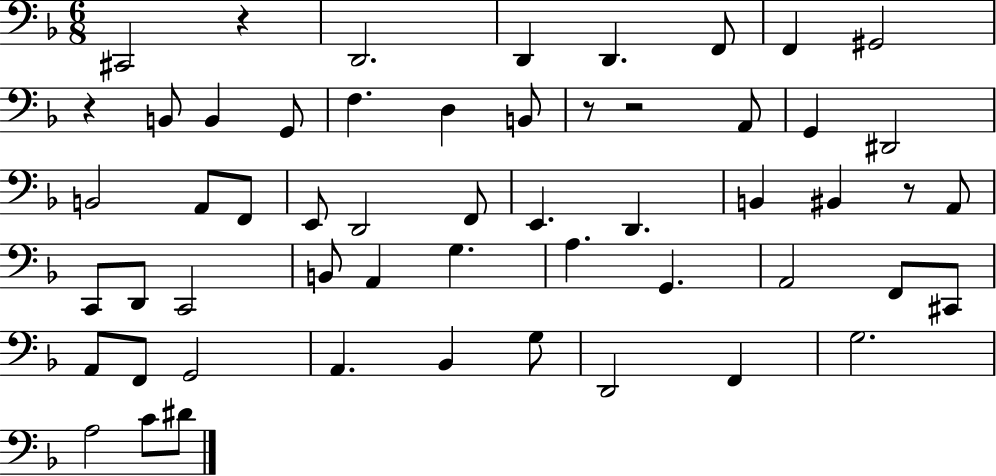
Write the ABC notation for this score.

X:1
T:
M:6/8
L:1/8
K:F clef=bass
^C,,4 z2 | D,,6 | D,,2 D,,3 F,, | F,,2 ^G,,4 |
z2 =B,, =B,,2 G,, | F,3 D,2 =B,, | z z4 A,, | G,,2 ^D,,4 |
=B,,4 A,, F,, | E,, D,,4 F,, | E,,3 D,,3 | =B,,2 ^B,,2 z A,, |
C,, D,, C,,4 | =B,, A,,2 G,3 | A,3 G,,3 | A,,4 F,, ^C,, |
A,, F,, G,,4 | A,,3 B,,2 G, | D,,4 F,,2 | G,6 |
A,4 C ^D |]